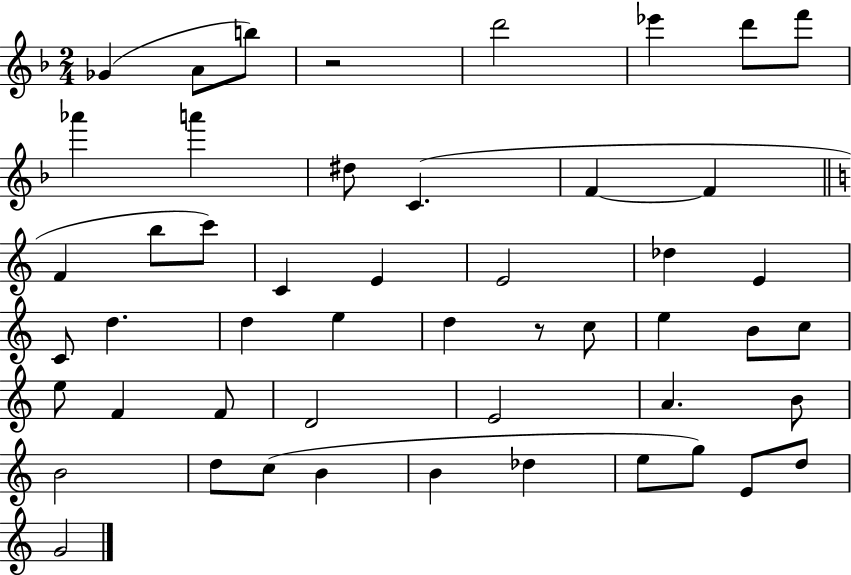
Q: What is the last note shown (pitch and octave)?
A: G4